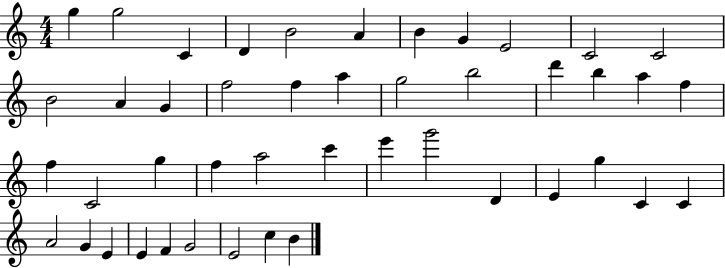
G5/q G5/h C4/q D4/q B4/h A4/q B4/q G4/q E4/h C4/h C4/h B4/h A4/q G4/q F5/h F5/q A5/q G5/h B5/h D6/q B5/q A5/q F5/q F5/q C4/h G5/q F5/q A5/h C6/q E6/q G6/h D4/q E4/q G5/q C4/q C4/q A4/h G4/q E4/q E4/q F4/q G4/h E4/h C5/q B4/q